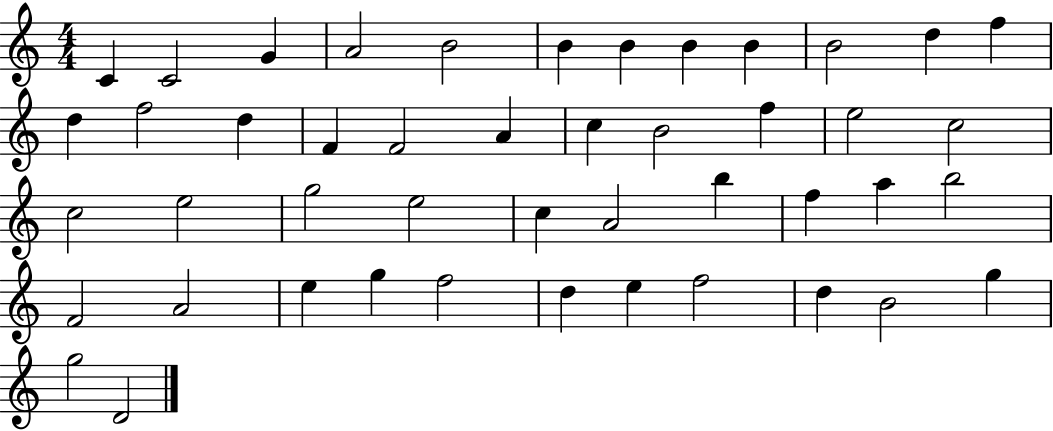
X:1
T:
M:4/4
L:1/8
K:C
C2 C4 G2 | A4 B4 | B2 B2 B2 B2 | B4 d2 f2 |
d2 f4 d2 | F2 F4 A2 | c2 B4 f2 | e4 c4 |
c4 e4 | g4 e4 | c2 A4 b2 | f2 a2 b4 |
F4 A4 | e2 g2 f4 | d2 e2 f4 | d2 B4 g2 |
g4 D4 |]